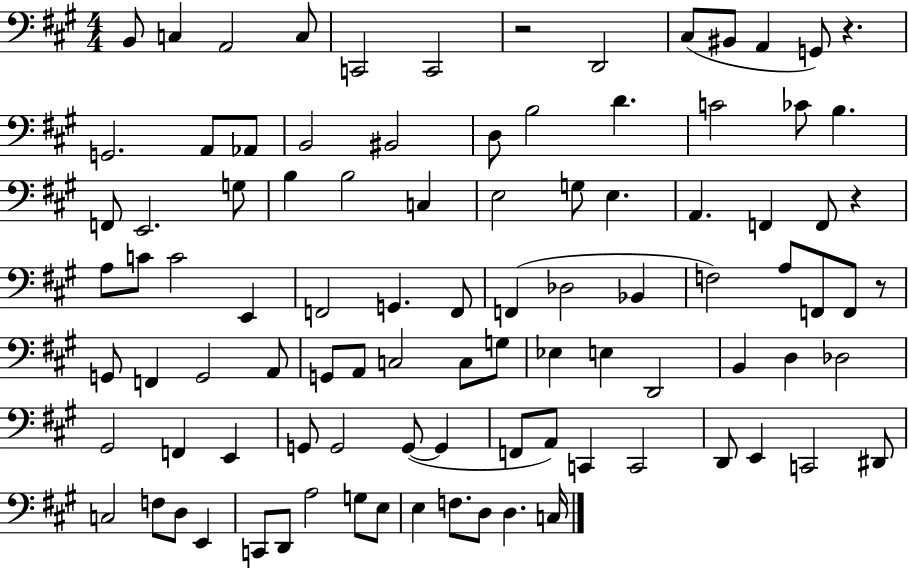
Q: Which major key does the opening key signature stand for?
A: A major